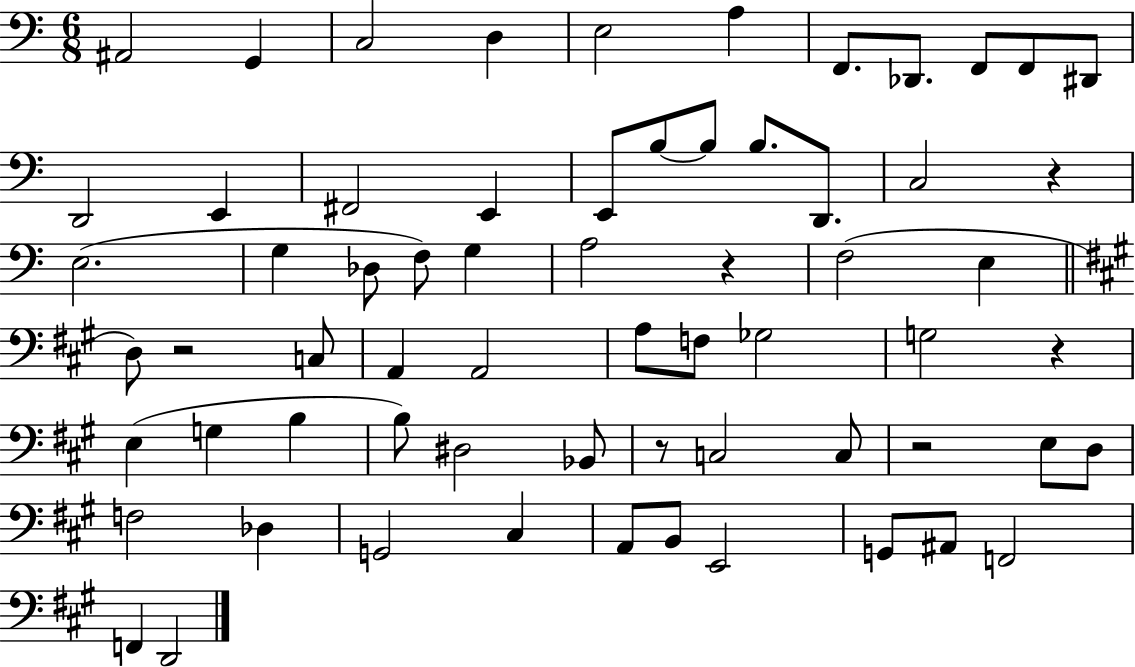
A#2/h G2/q C3/h D3/q E3/h A3/q F2/e. Db2/e. F2/e F2/e D#2/e D2/h E2/q F#2/h E2/q E2/e B3/e B3/e B3/e. D2/e. C3/h R/q E3/h. G3/q Db3/e F3/e G3/q A3/h R/q F3/h E3/q D3/e R/h C3/e A2/q A2/h A3/e F3/e Gb3/h G3/h R/q E3/q G3/q B3/q B3/e D#3/h Bb2/e R/e C3/h C3/e R/h E3/e D3/e F3/h Db3/q G2/h C#3/q A2/e B2/e E2/h G2/e A#2/e F2/h F2/q D2/h